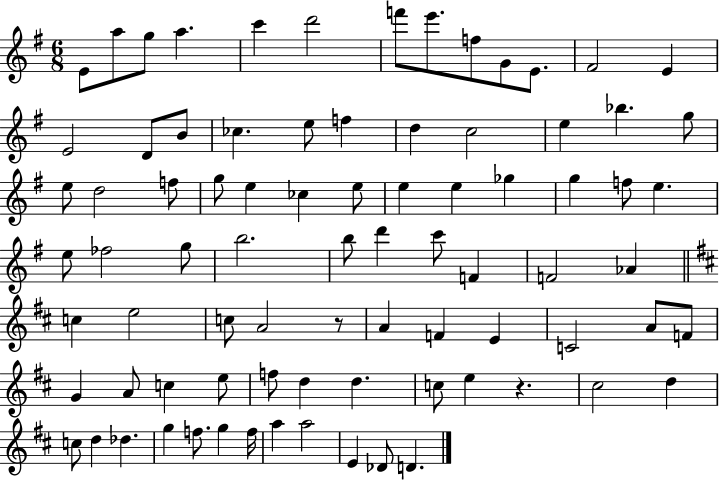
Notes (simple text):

E4/e A5/e G5/e A5/q. C6/q D6/h F6/e E6/e. F5/e G4/e E4/e. F#4/h E4/q E4/h D4/e B4/e Cb5/q. E5/e F5/q D5/q C5/h E5/q Bb5/q. G5/e E5/e D5/h F5/e G5/e E5/q Cb5/q E5/e E5/q E5/q Gb5/q G5/q F5/e E5/q. E5/e Fb5/h G5/e B5/h. B5/e D6/q C6/e F4/q F4/h Ab4/q C5/q E5/h C5/e A4/h R/e A4/q F4/q E4/q C4/h A4/e F4/e G4/q A4/e C5/q E5/e F5/e D5/q D5/q. C5/e E5/q R/q. C#5/h D5/q C5/e D5/q Db5/q. G5/q F5/e. G5/q F5/s A5/q A5/h E4/q Db4/e D4/q.